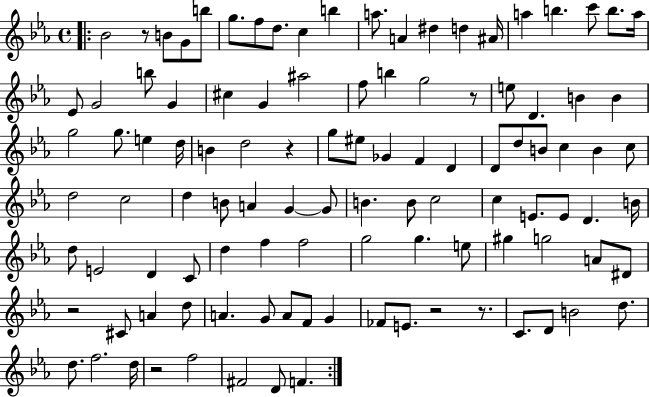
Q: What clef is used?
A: treble